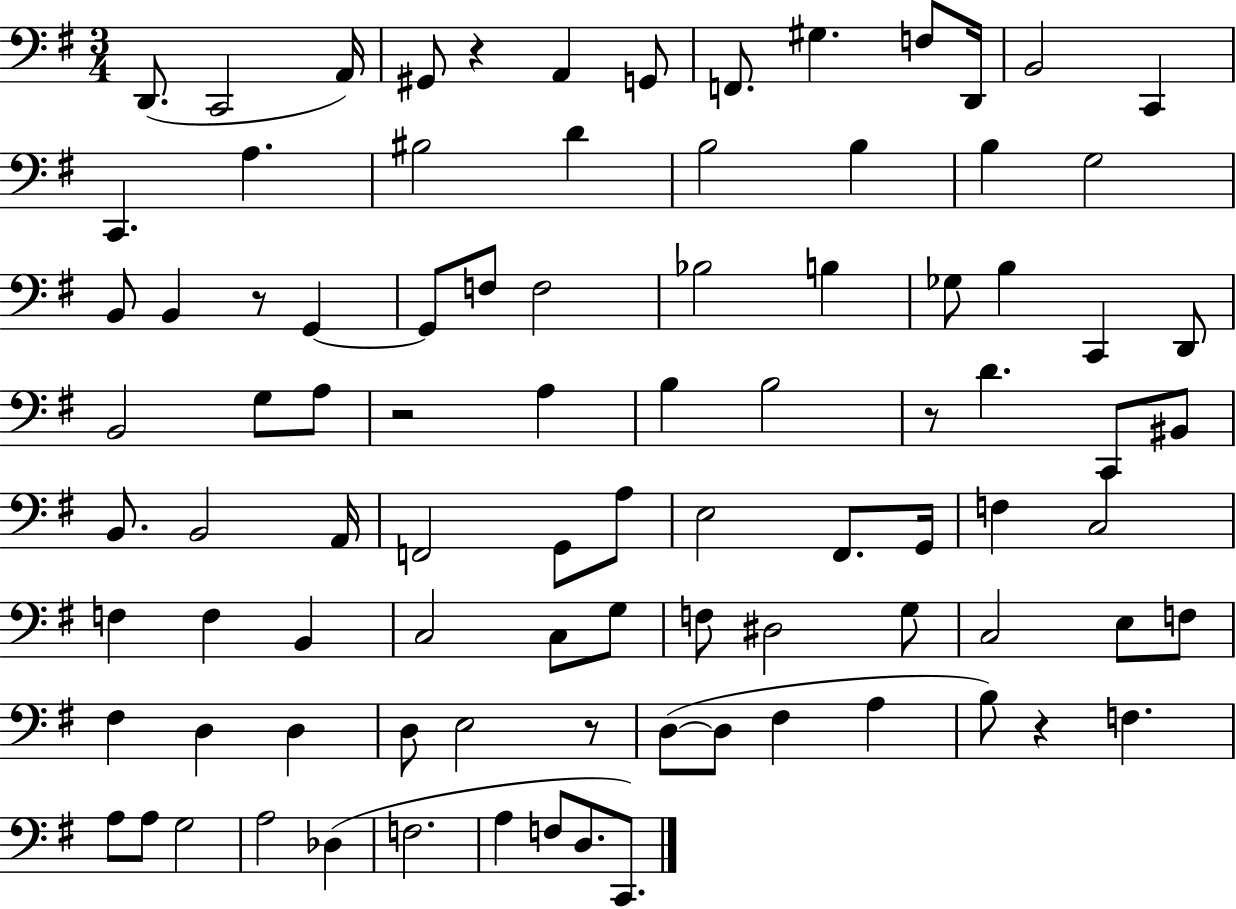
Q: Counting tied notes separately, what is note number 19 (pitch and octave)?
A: B3